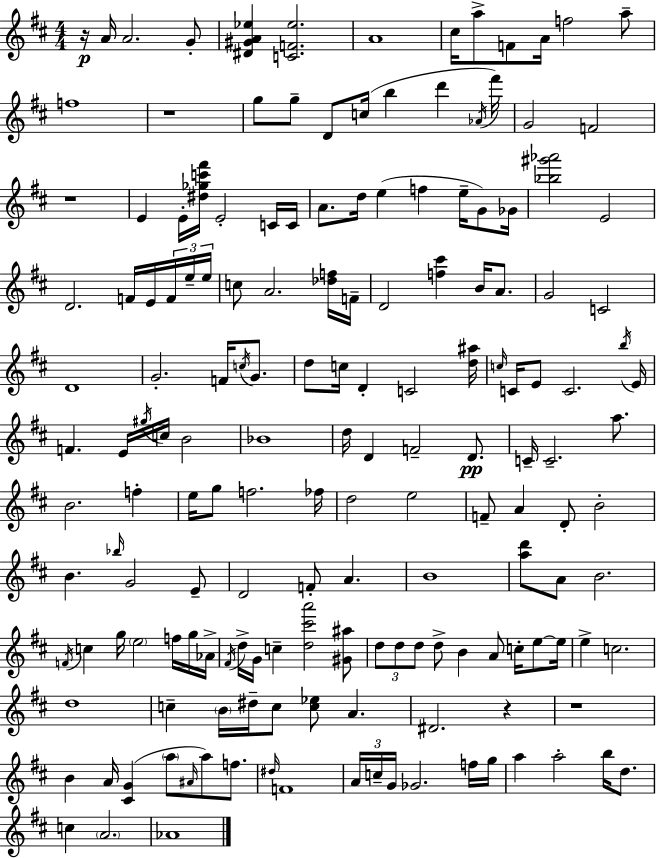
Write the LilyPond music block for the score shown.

{
  \clef treble
  \numericTimeSignature
  \time 4/4
  \key d \major
  r16\p a'16 a'2. g'8-. | <dis' gis' a' ees''>4 <c' f' ees''>2. | a'1 | cis''16 a''8-> f'8 a'16 f''2 a''8-- | \break f''1 | r1 | g''8 g''8-- d'8 c''16( b''4 d'''4 \acciaccatura { aes'16 } fis'''16) | g'2 f'2 | \break r1 | e'4 e'16-. <dis'' ges'' c''' fis'''>16 e'2-. c'16 c'16 | a'8. d''16 e''4( f''4 e''16-- g'8) ges'16 | <bes'' gis''' aes'''>2 e'2 | \break d'2. f'16 e'16 \tuplet 3/2 { f'16 e''16-- e''16 } | c''8 a'2. <des'' f''>16 f'16-- | d'2 <f'' cis'''>4 b'16 a'8. | g'2 c'2 | \break d'1 | g'2.-. f'16 \acciaccatura { c''16 } g'8. | d''8 c''16 d'4-. c'2 <d'' ais''>16 | \grace { c''16 } c'16 e'8 c'2. \acciaccatura { b''16 } e'16 | \break f'4. e'16 \acciaccatura { gis''16 } c''16 b'2 | bes'1 | d''16 d'4 f'2-- d'8.\pp | c'16-- c'2.-- a''8. | \break b'2. f''4-. | e''16 g''8 f''2. fes''16 | d''2 e''2 | f'8-- a'4 d'8-. b'2-. | \break b'4. \grace { bes''16 } g'2 e'8-- | d'2 f'8-. a'4. | b'1 | <a'' d'''>8 a'8 b'2. | \break \acciaccatura { f'16 } c''4 g''16 \parenthesize e''2 f''16 g''16 aes'16-> | \acciaccatura { fis'16 } d''16-> g'16 c''4-- <d'' cis''' a'''>2 <gis' ais''>8 | \tuplet 3/2 { d''8 d''8 d''8 } d''8-> b'4 a'8 c''16-. e''8~ e''16 | e''4-> c''2. | \break d''1 | c''4-- \parenthesize b'16 dis''16-- c''8 <c'' ees''>8 a'4. | dis'2. r4 | r1 | \break b'4 a'16 <cis' g'>4( \parenthesize a''8 \grace { ais'16 }) a''8 f''8. | \grace { dis''16 } f'1 | \tuplet 3/2 { a'16 c''16-- g'16 } ges'2. f''16 g''16 | a''4 a''2-. b''16 d''8. | \break c''4 \parenthesize a'2. | aes'1 | \bar "|."
}